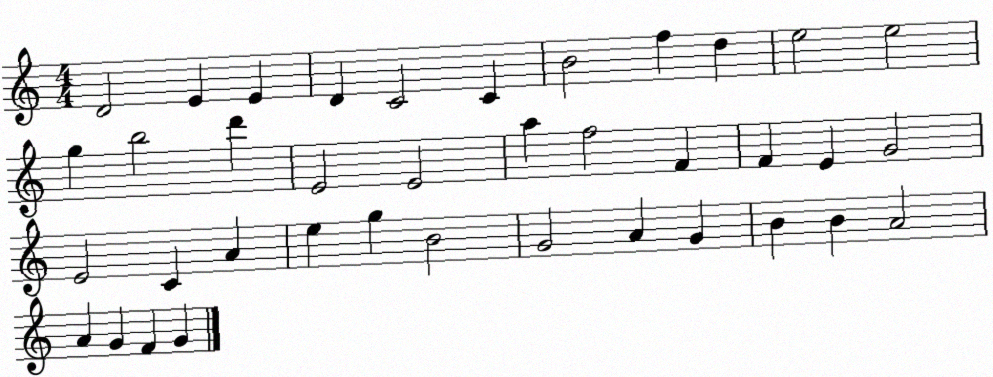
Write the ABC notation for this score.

X:1
T:
M:4/4
L:1/8
K:C
D4 E2 E2 | D2 C4 C2 | B4 f2 d2 | e4 e4 |
g2 b4 d'2 | E4 E4 | a2 f4 F2 | F2 E2 G4 |
E4 C2 A2 | e2 g2 B4 | G4 A2 G2 | B2 B2 A4 |
A2 G2 F2 G2 |]